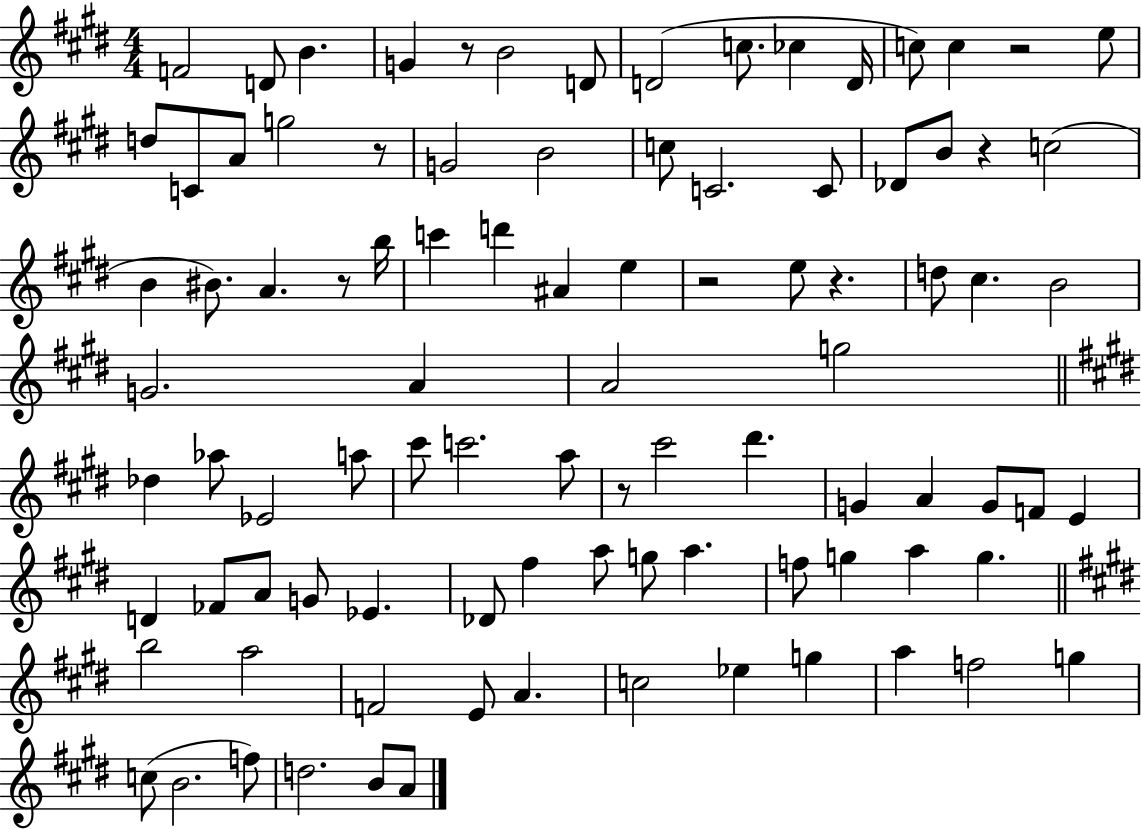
X:1
T:
M:4/4
L:1/8
K:E
=F4 =D B3 | =G2 z B4 =D | (=D4 =c3/2 _c2 =D/2 | =c) =c2 z4 e |
=d =C A =g4 z | =G4 B4 | =c =C6 =C | _D B z2 (=c4 |
B2 ^B3/2) A3 z =b/2 | =c'2 =d'2 ^A2 e2 | z4 e z3 | =d c3 B4 |
=G6 A2 | A4 =g4 ||
K:E
_d2 _a _E4 =a | c' =c'6 a | z c'4 d'3 | =G2 A2 =G =F E2 |
=D2 _F A =G _E3 | _D f2 a =g a3 | =f =g2 a2 =g3 ||
K:E
b4 a4 | =F4 E A3 | =c4 _e2 =g2 | a2 =f4 =g2 |
(=c B6 =f) | =d6 B A |]